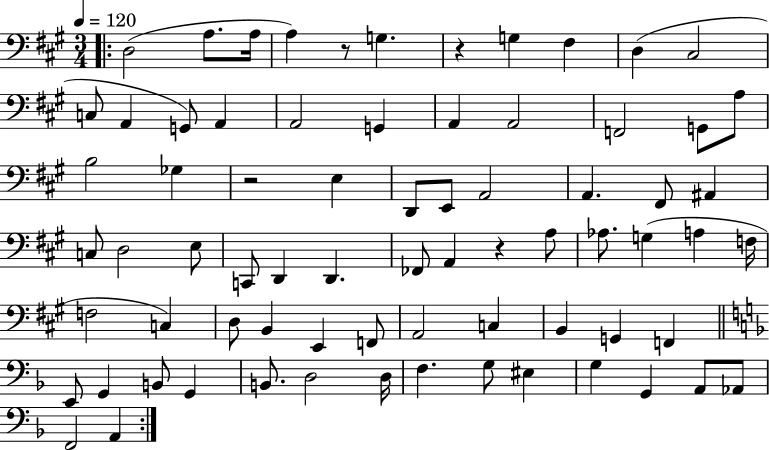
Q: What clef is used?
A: bass